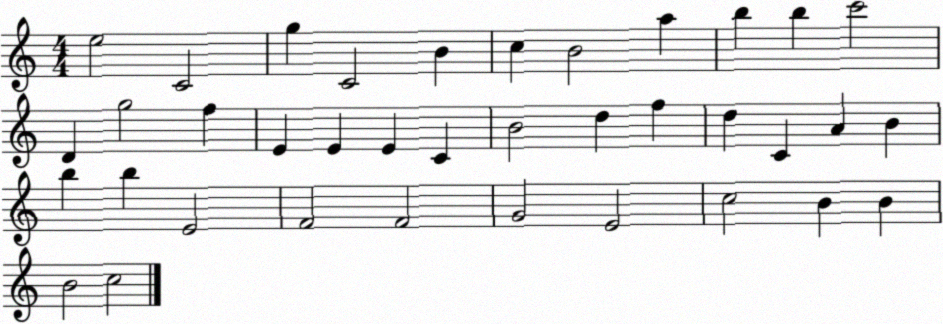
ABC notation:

X:1
T:
M:4/4
L:1/8
K:C
e4 C4 | g2 C4 B2 | c2 B4 a2 | b2 b2 c'4 |
D2 g4 f2 | E2 E2 E2 C2 | B4 d2 f2 | d2 C2 A2 B2 |
b2 b2 E4 | F4 F4 | G4 E4 | c4 B2 B2 |
B4 c4 |]